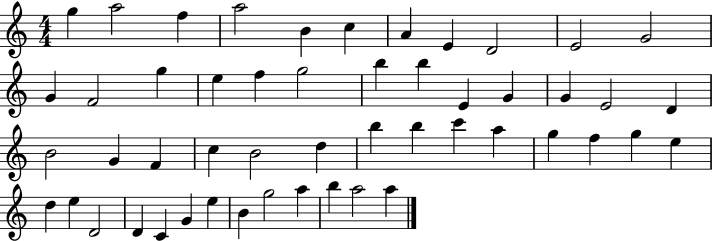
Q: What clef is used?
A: treble